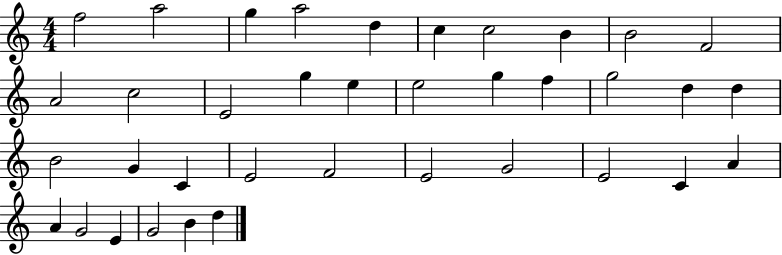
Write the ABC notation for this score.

X:1
T:
M:4/4
L:1/8
K:C
f4 a4 | g2 a4 d2 | c2 c4 B2 | B4 F4 |
A4 c4 | E4 g2 e2 | e4 g2 f2 | g4 d2 d2 |
B4 G2 C2 | E4 F4 | E4 G4 | E4 C2 A2 |
A2 G4 E2 | G4 B2 d2 |]